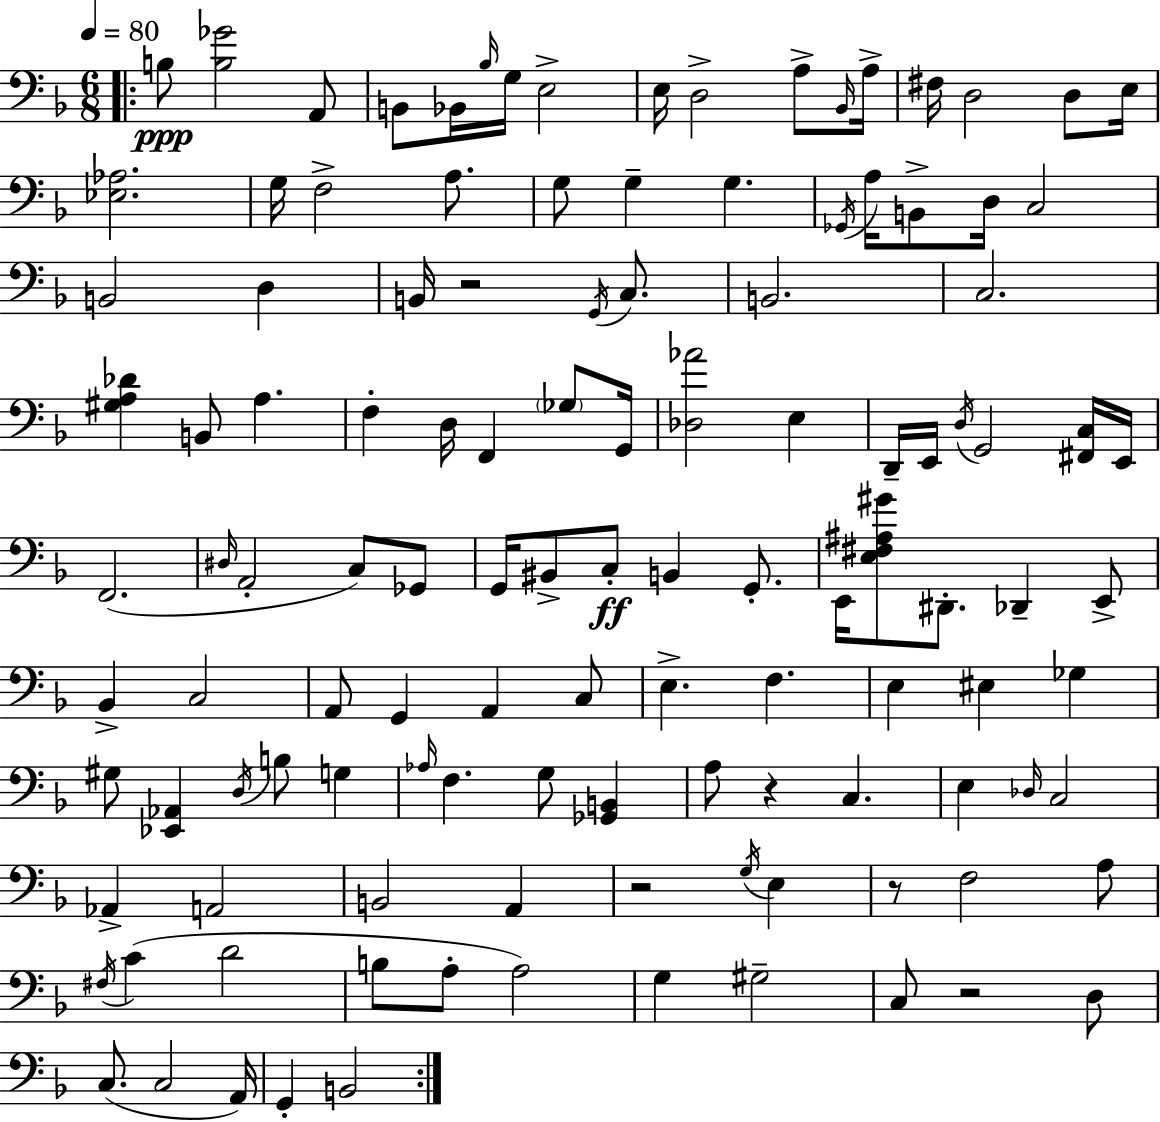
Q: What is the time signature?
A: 6/8